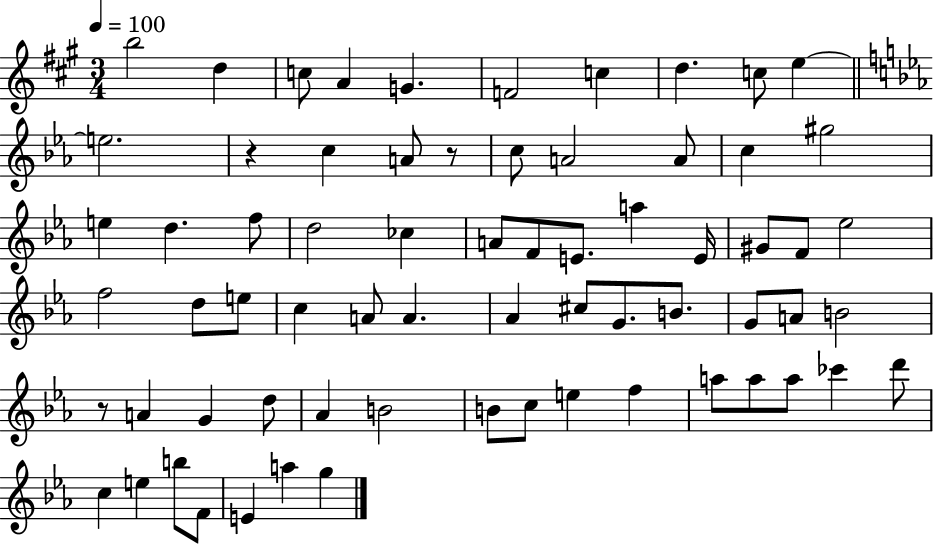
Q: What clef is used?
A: treble